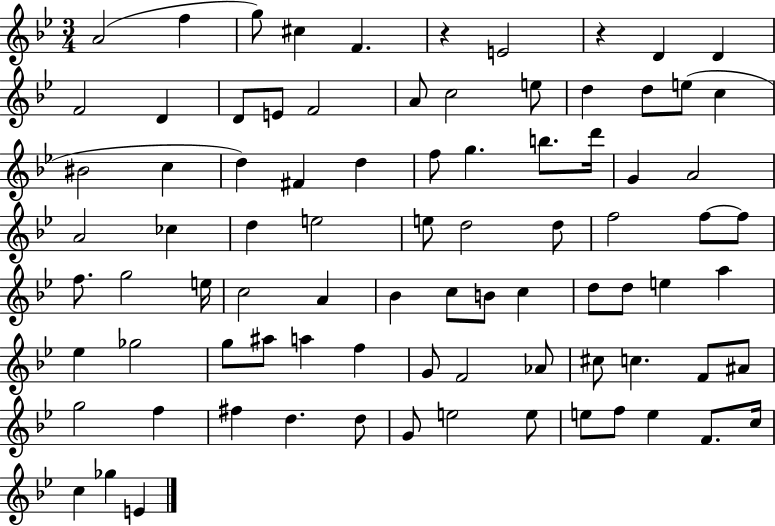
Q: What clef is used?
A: treble